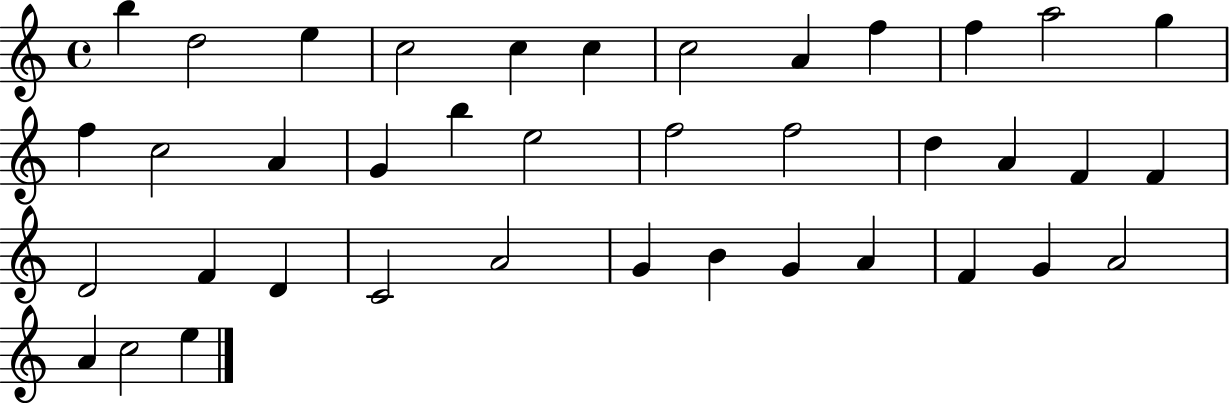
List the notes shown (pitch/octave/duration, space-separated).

B5/q D5/h E5/q C5/h C5/q C5/q C5/h A4/q F5/q F5/q A5/h G5/q F5/q C5/h A4/q G4/q B5/q E5/h F5/h F5/h D5/q A4/q F4/q F4/q D4/h F4/q D4/q C4/h A4/h G4/q B4/q G4/q A4/q F4/q G4/q A4/h A4/q C5/h E5/q